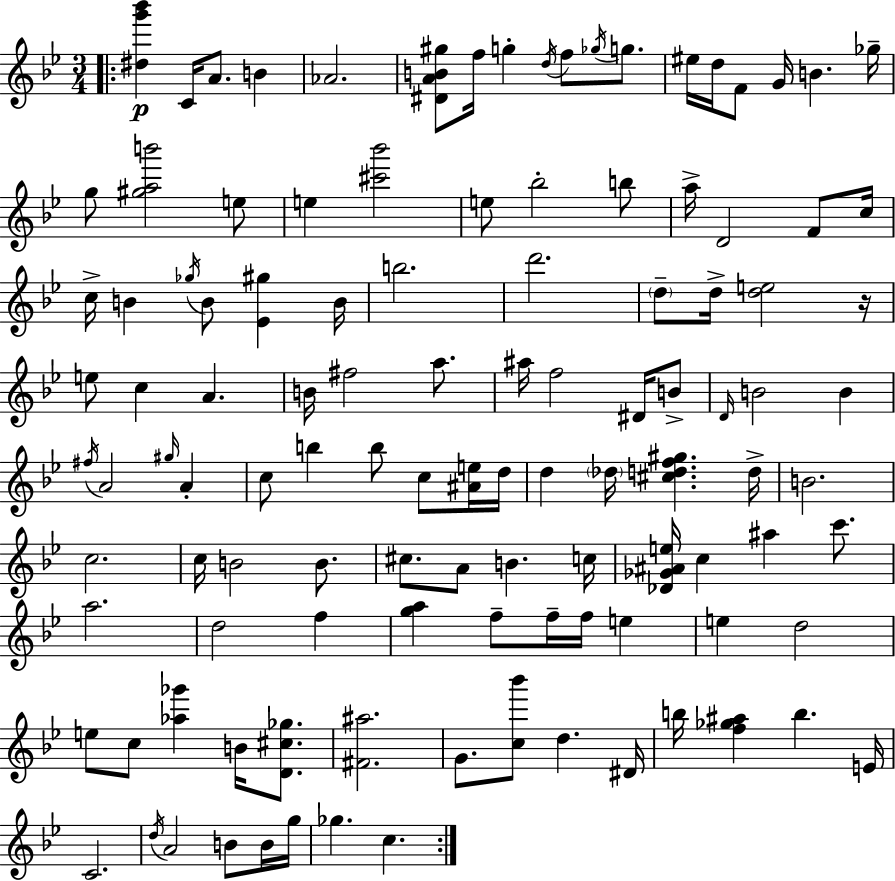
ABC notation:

X:1
T:
M:3/4
L:1/8
K:Bb
|: !p![^dg'b']2 C/2 A3/2 =B2 | _A6 | [^DA=B^g] f/2 .=g2 {/=d/2} f {/_g/2} =g3/2 | ^e/2 d/2 F G/2 =B3 !tenuto!_g/2 |
g [^ga=b']4 =e | =e2 [^c'b']4 | =e .b4 =b | !accent!a/2 D4 F c/2 |
!accent!c/2 =B2 {/_g/2} =B [E^g]2 =B/2 | =b6 | d'6 | !tenuto!d !accent!d/2 [d=e]4 z/2 |
=e c2 A3 | =B/2 ^f4 a3/2 | ^a/2 f4 ^D/2 !accent!=B | {D/2} =B4 =B2 |
{/^f/2} A4 {^g/2} .A2 | c =b2 =b c [^A=e]/2 d/2 | d2 _d/2 [^c=df^g]3 !accent!=d/2 | =B6 |
c6 | c/2 =B4 =B3/2 | ^c3/2 A =B3 =c/2 | [_D_G^A=e]/2 c2 ^a2 c'3/2 |
a6 | d4 f2 | [ga]2 !tenuto!f !tenuto!f/2 f/2 =e2 | =e2 d4 |
=e c [_a_g']2 =B/2 [D^c_g]3/2 | [^F^a]6 | G3/2 [cb'] d3 ^D/2 | =b/2 [f_g^a]2 =b3 =E/2 |
C6 | {/d/2} A4 =B =B/2 g/2 | _g3 c3 :|